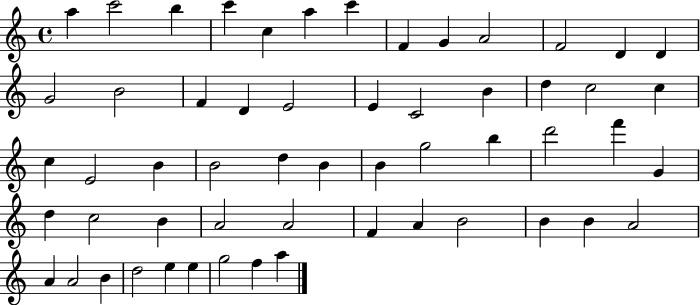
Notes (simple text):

A5/q C6/h B5/q C6/q C5/q A5/q C6/q F4/q G4/q A4/h F4/h D4/q D4/q G4/h B4/h F4/q D4/q E4/h E4/q C4/h B4/q D5/q C5/h C5/q C5/q E4/h B4/q B4/h D5/q B4/q B4/q G5/h B5/q D6/h F6/q G4/q D5/q C5/h B4/q A4/h A4/h F4/q A4/q B4/h B4/q B4/q A4/h A4/q A4/h B4/q D5/h E5/q E5/q G5/h F5/q A5/q